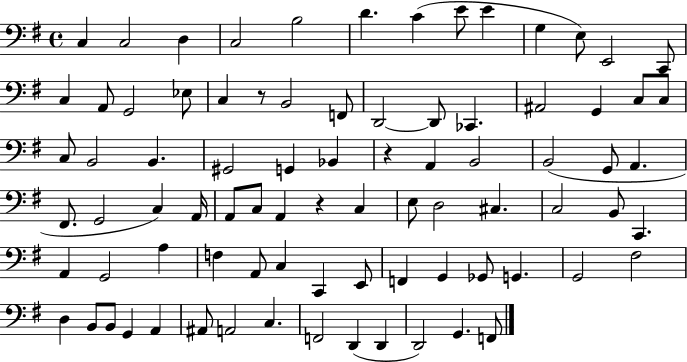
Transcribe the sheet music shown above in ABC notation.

X:1
T:
M:C
L:1/8
K:G clef=bass
C,2 C,4 D,2 | C,4 B,4 | D3 (C2 E E2 | G,2 E,) E,,4 C,, |
C,2 A,, G,,4 _E, | C,2 z B,,4 =F,, | D,,4- D,, _C,,3 | ^A,,4 G,,2 C, C, |
C, B,,4 B,,3 | ^G,,4 =G,,2 _B,,2 | z2 A,,2 B,,4 | (B,,4 G,, A,,3 |
F,,3/2 G,,4 C,2) A,,/2 | A,, C, A,,2 z2 C,2 | E, D,4 ^C,3 | C,4 B,, C,,3 |
A,,2 G,,4 A,2 | =F,2 A,, C,2 C,,2 E,, | =F,,2 G,,2 _G,, =G,,3 | G,,4 F,4 |
D,2 B,, B,, G,,2 A,,2 | ^A,, =A,,4 C,3 | =F,,4 (D,,2 D,,2 | D,,4) G,,3 =F,, |]